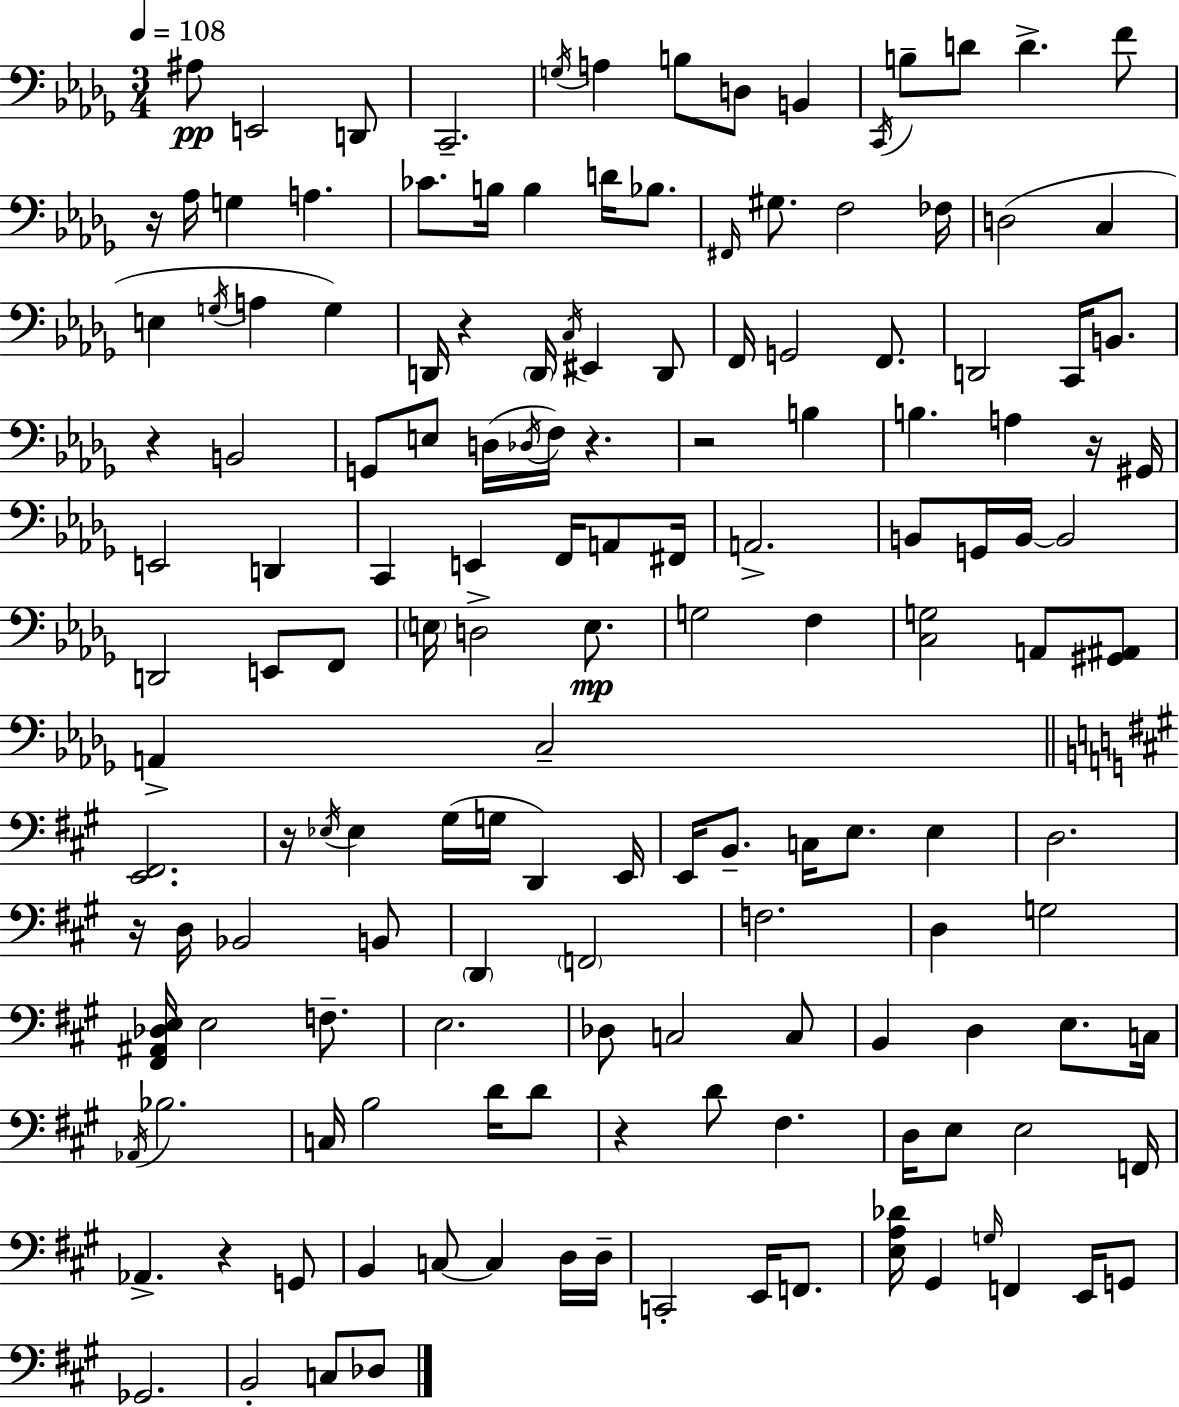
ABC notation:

X:1
T:
M:3/4
L:1/8
Q:1/4=108
K:Bbm clef=bass
!pp!^A, =E,,4 =D,, | !tenuto!C,,6 | {/=G,/2} =A,2 =B, =D, =B,,2 | {/C,,/2} !tenuto!=B, =D !accent!=D3 F |
z/2 A,/2 =G,2 =A,3 | _C3/2 =B,/2 =B,2 =D/2 _B,3/2 | {^F,,/2} ^G,3/2 =F,4 _F,/2 | (=D,4 C,2 |
=E,2 {/=G,/2} =A,2 =G,2) | =D,,/2 z2 =D,,/2 {/C,/2} ^E,,2 =D,, | F,,/2 =G,,4 F,,3/2 | =D,,4 C,,/2 =B,,3/2 |
z2 =B,,4 | =G,, =E, (=D,/2 {/_D,/2} F,/2) z3 | z4 =B,2 | =B,3 =A,2 z/2 ^G,,/2 |
=E,,4 =D,,2 | C,,2 =E,,2 F,,/2 =A,, ^F,,/2 | !accent!=A,,6 | =B,, =G,,/2 =B,,/2- =B,,4 |
=D,,4 =E,, F,, | =E,/2 !accent!=D,4 !mp!=E,3/2 | =G,4 F,2 | [C,=G,]4 =A,, [^G,,^A,,] |
!accent!=A,,2 !tenuto!C,4 ||
K:A clef=bass
[E,,F,,]6 | z/2 {/_E,/2} _E,2 (G,/2 =G,/2 D,,2) =E,,/2 | E,,/2 !tenuto!B,,3/2 =C,/2 E,3/2 E,2 | D,6 |
z/2 D,/2 _B,,4 =B,, | D,,2 =F,,4 | =F,6 | D,2 =G,4 |
[F,,^A,,_D,E,]/2 E,4 !tenuto!=F,3/2 | E,6 | _D, =C,4 =C, | B,,2 D,2 E,3/2 =C,/2 |
{/_A,,/2} _B,6 | =C,/2 B,4 D/2 D | z2 D F,3 | D,/2 E, E,4 =F,,/2 |
!accent!_A,,3 z2 =G,, | B,,2 =C,- =C,2 D,/2 !tenuto!D,/2 | .=C,,4 E,,/2 =F,,3/2 | [E,A,_D]/2 G,,2 {=G,/2} =F,,2 E,,/2 =G,, |
_G,,6 | .B,,4 =C, _D, |]